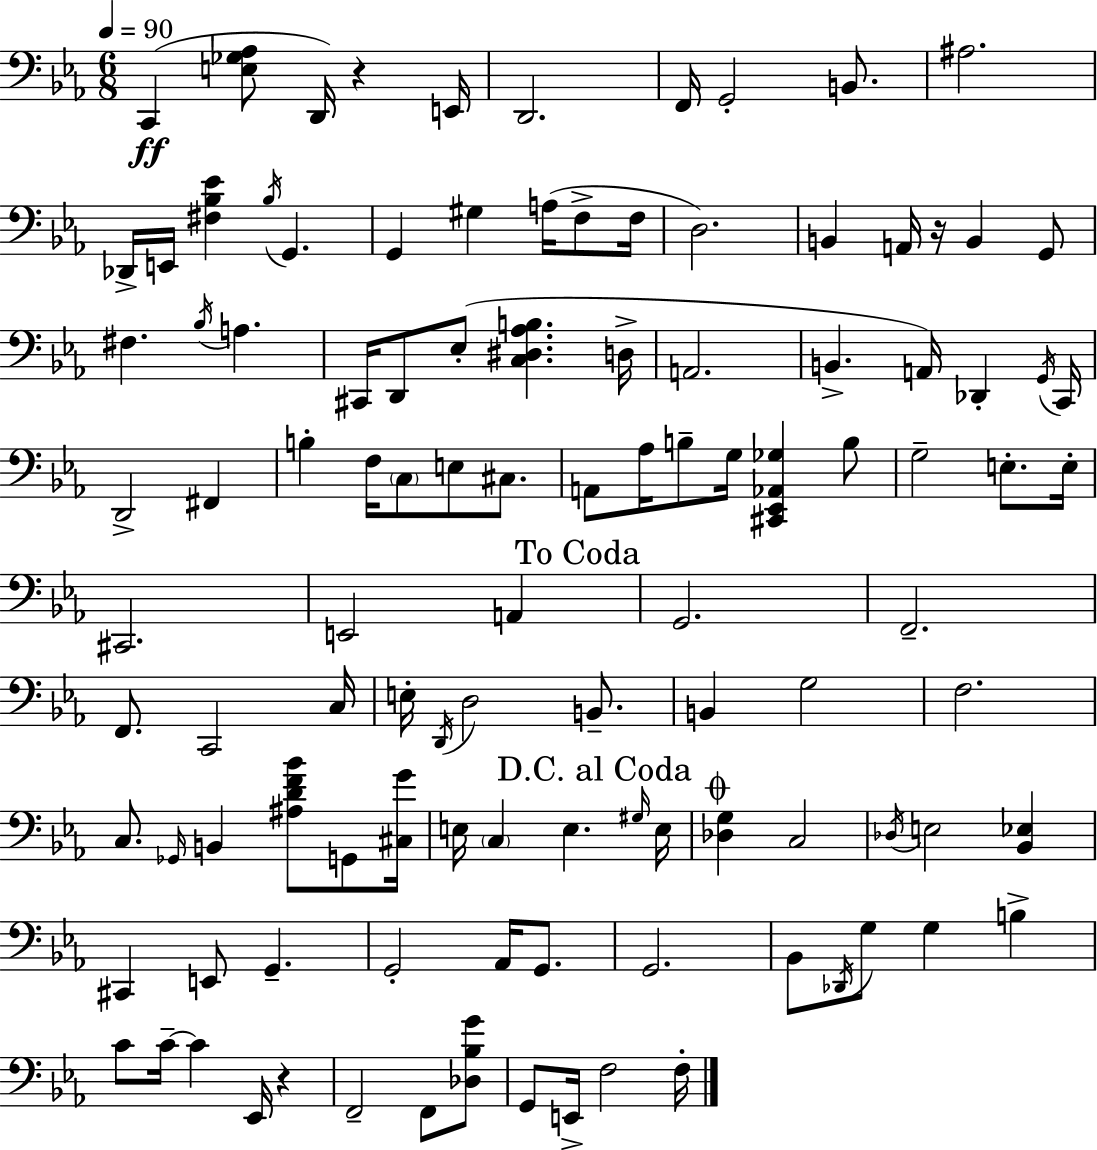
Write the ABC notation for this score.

X:1
T:
M:6/8
L:1/8
Q:1/4=90
K:Eb clef=bass
(!ff!C,,2 [=E,_G,A,] D,,/2) z2 =E,,/2 | D,,6 | F,,/2 .G,,4 =B,,3/2 | ^A,6 |
!accent!_D,,/2 =E,,/2 [^F,B,_E]2 {/B,/2} G,,3 | G,,2 ^G,2 (=A,/2 !accent!F, F,/2 | D,6) | =B,,2 =A,,/2 z/2 =B,,2 G,, |
^F,3 {/B,/2} =A,3 | ^C,,/2 D,, (.E, [=C,^D,A,=B,]3 !accent!=D,/2 | =A,,6 | !accent!=B,,3 =A,,/2) ._D,,2 {/G,,/2} C,,/2 |
!accent!D,,4 ^F,,2 | .=B,2 F,/2 C, =E, ^C,3/2 | =A,, _A,/2 !tenuto!=B, G,/2 [^C,,E,,_A,,_G,]2 =B, | !tenuto!G,4 .=E,3/2 .=E,/2 |
^C,,6 | =E,,4 =A,,2 "^To Coda"| G,,6 | !tenuto!F,,6 |
F,,3/2 C,,4 C,/2 | .=E,/2 {/D,,/2} D,4 !tenuto!=B,,3/2 | =B,,2 G,4 | F,6 |
C,3/2 {_G,,/2} =B,,2 [^A,DF_B] =G,, [^C,=G]/2 | =E,/2 C,2 =E,3 {^G,/2} =E,/2 "^D.C. al Coda"| !coda![_D,G,]2 C,4 | {/_D,/2} =E,4 [B,,_E,]2 |
^C,,2 =E,, !tenuto!G,,3 | .G,,4 A,,/2 G,,3/2 | G,,6 | B,, {/_D,,/2} G, G,2 !accent!=B,2 |
C !tenuto!C/2- C2 E,,/2 z2 | !tenuto!F,,4 F,, [_D,B,G] | G,, !accent!=E,,/2 F,4 .F,/2 |]